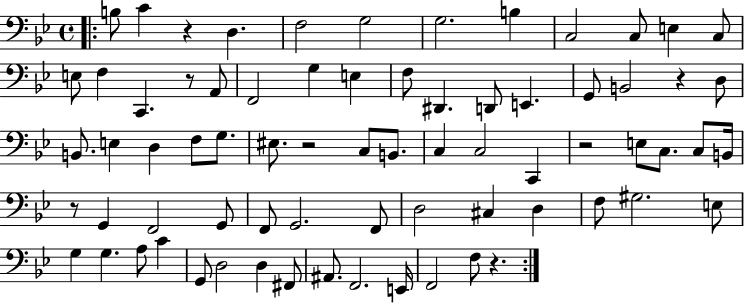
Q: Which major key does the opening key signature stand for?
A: Bb major